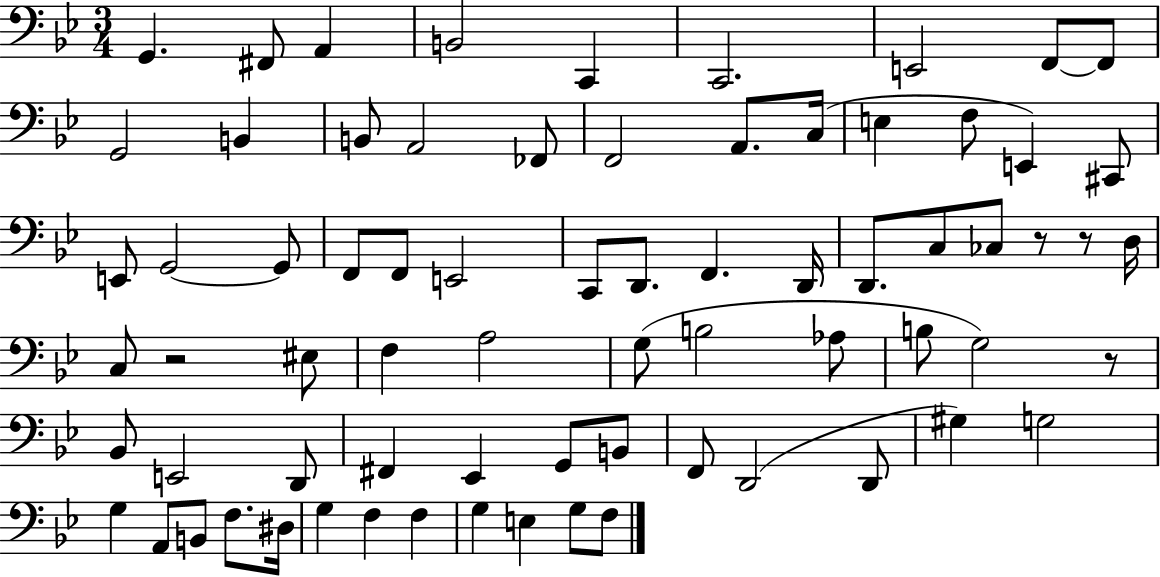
{
  \clef bass
  \numericTimeSignature
  \time 3/4
  \key bes \major
  g,4. fis,8 a,4 | b,2 c,4 | c,2. | e,2 f,8~ f,8 | \break g,2 b,4 | b,8 a,2 fes,8 | f,2 a,8. c16( | e4 f8 e,4) cis,8 | \break e,8 g,2~ g,8 | f,8 f,8 e,2 | c,8 d,8. f,4. d,16 | d,8. c8 ces8 r8 r8 d16 | \break c8 r2 eis8 | f4 a2 | g8( b2 aes8 | b8 g2) r8 | \break bes,8 e,2 d,8 | fis,4 ees,4 g,8 b,8 | f,8 d,2( d,8 | gis4) g2 | \break g4 a,8 b,8 f8. dis16 | g4 f4 f4 | g4 e4 g8 f8 | \bar "|."
}